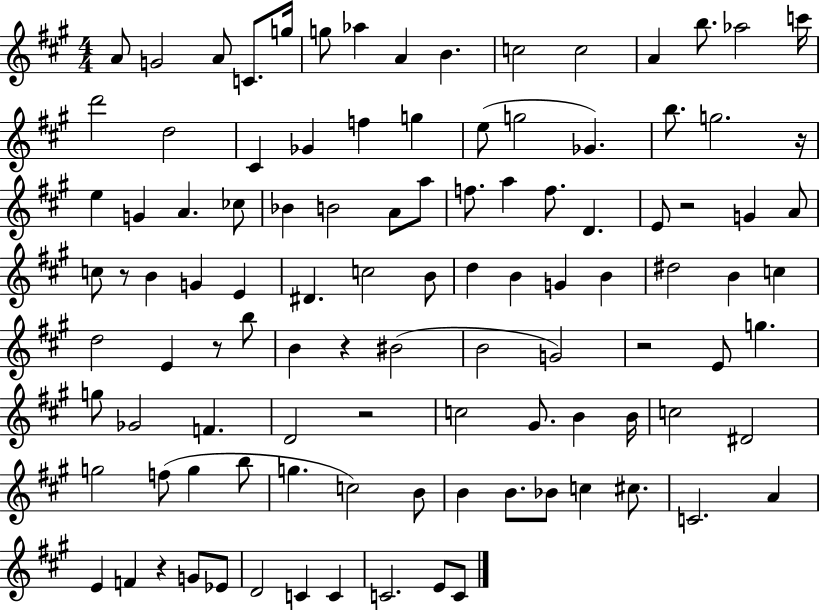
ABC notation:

X:1
T:
M:4/4
L:1/8
K:A
A =G4 A =C3/2 =g/2 | =g _a2 =A2 B3 | =c4 =c4 | A2 b3/2 _a4 =c'/2 |
d'4 d4 | C2 _G2 =f2 =g2 | (e =g4 _G3) | b3/2 =g6 z/2 |
e2 =G2 A3 _c | _B2 =B4 A a | =f3/2 a2 =f3/2 D3 | E z4 =G2 A |
=c z B2 =G2 E2 | ^D3 =c4 B | d2 B2 =G2 B2 | ^d4 B2 =c2 |
d4 E2 z b | B2 z2 (^B4 | B4 =G4) | z4 E =g3 |
=g _G4 =F3 | D4 z4 | =c4 G3/2 B2 B/2 | =c4 ^D4 |
=g4 (=f =g2 b | =g3 =c4) B | B2 B3/2 _B =c2 ^c3/2 | =C6 A2 |
E2 =F2 z2 =G _E | D4 =C2 =C2 | =C6 E =C |]